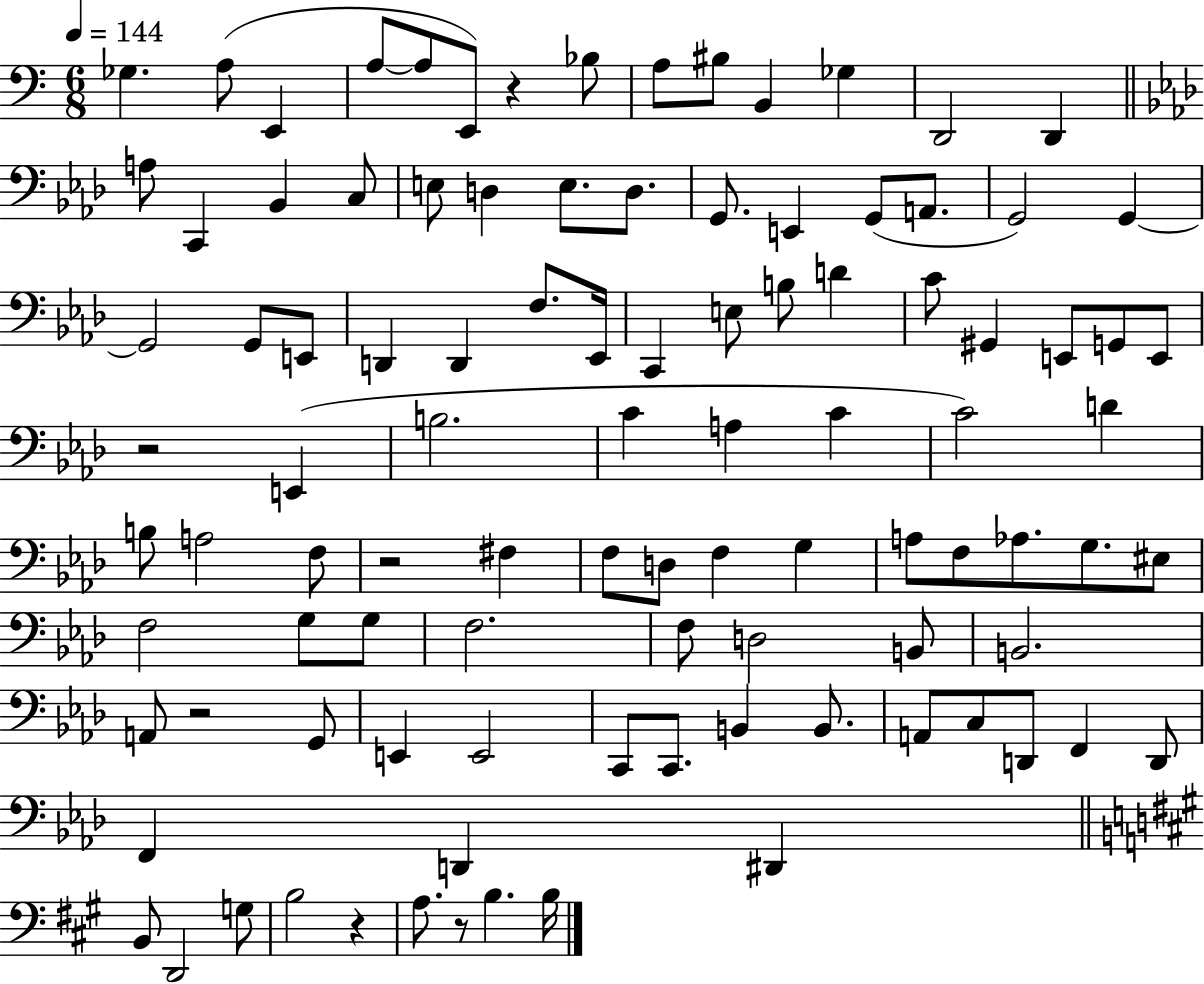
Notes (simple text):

Gb3/q. A3/e E2/q A3/e A3/e E2/e R/q Bb3/e A3/e B#3/e B2/q Gb3/q D2/h D2/q A3/e C2/q Bb2/q C3/e E3/e D3/q E3/e. D3/e. G2/e. E2/q G2/e A2/e. G2/h G2/q G2/h G2/e E2/e D2/q D2/q F3/e. Eb2/s C2/q E3/e B3/e D4/q C4/e G#2/q E2/e G2/e E2/e R/h E2/q B3/h. C4/q A3/q C4/q C4/h D4/q B3/e A3/h F3/e R/h F#3/q F3/e D3/e F3/q G3/q A3/e F3/e Ab3/e. G3/e. E#3/e F3/h G3/e G3/e F3/h. F3/e D3/h B2/e B2/h. A2/e R/h G2/e E2/q E2/h C2/e C2/e. B2/q B2/e. A2/e C3/e D2/e F2/q D2/e F2/q D2/q D#2/q B2/e D2/h G3/e B3/h R/q A3/e. R/e B3/q. B3/s